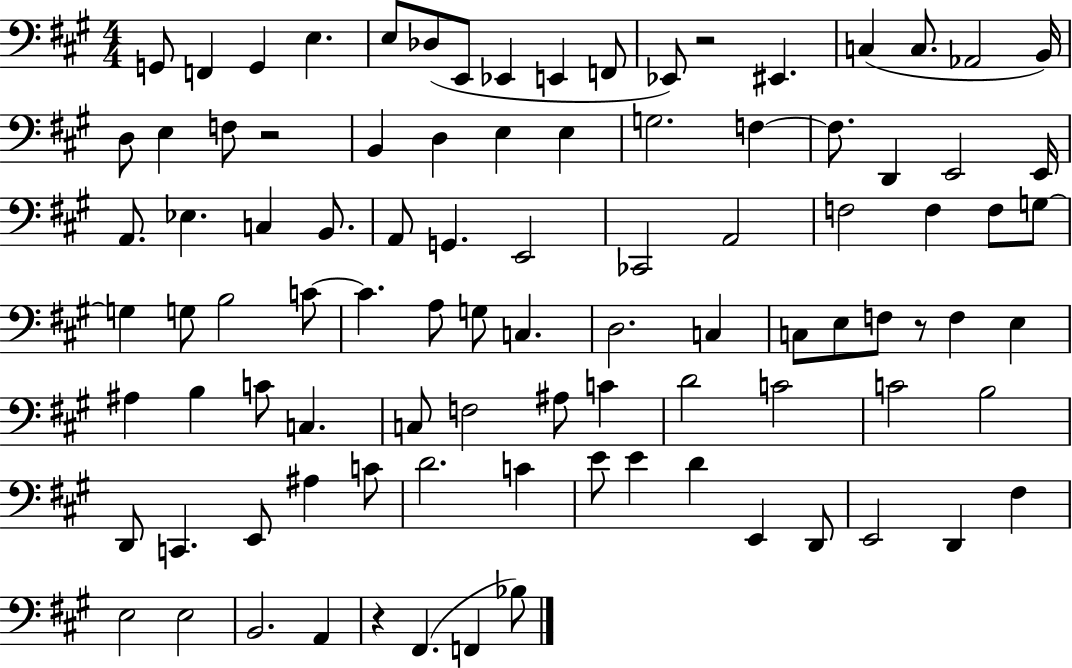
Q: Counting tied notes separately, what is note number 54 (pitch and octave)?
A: E3